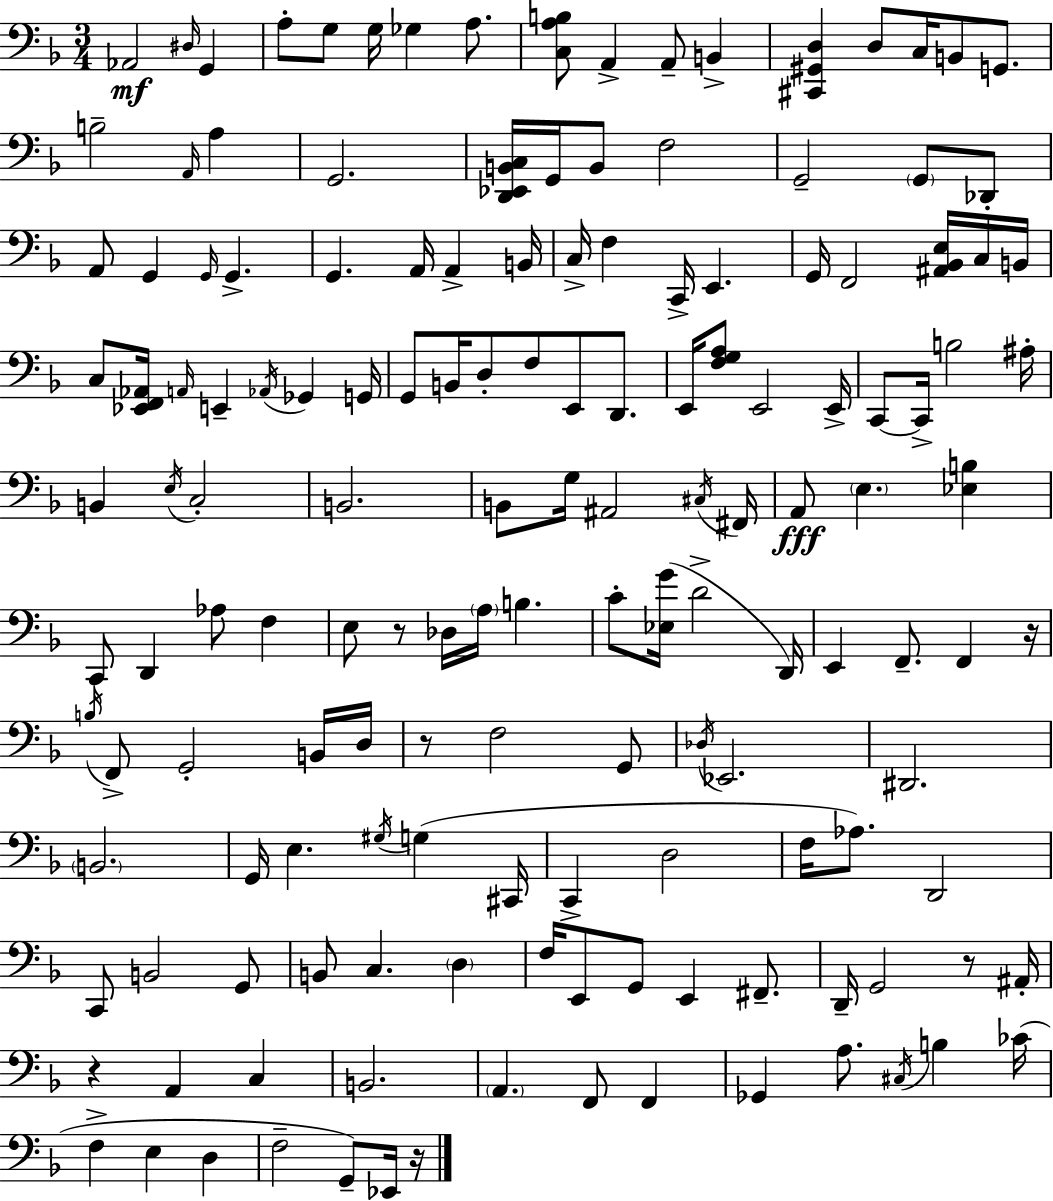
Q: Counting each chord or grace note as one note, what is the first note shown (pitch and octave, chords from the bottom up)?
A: Ab2